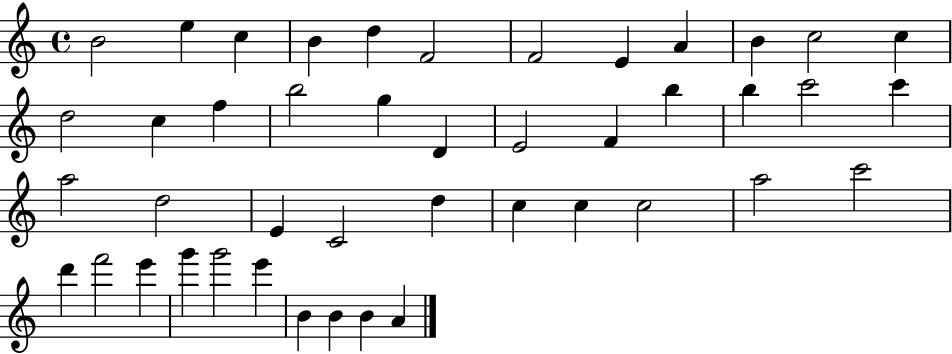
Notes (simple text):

B4/h E5/q C5/q B4/q D5/q F4/h F4/h E4/q A4/q B4/q C5/h C5/q D5/h C5/q F5/q B5/h G5/q D4/q E4/h F4/q B5/q B5/q C6/h C6/q A5/h D5/h E4/q C4/h D5/q C5/q C5/q C5/h A5/h C6/h D6/q F6/h E6/q G6/q G6/h E6/q B4/q B4/q B4/q A4/q